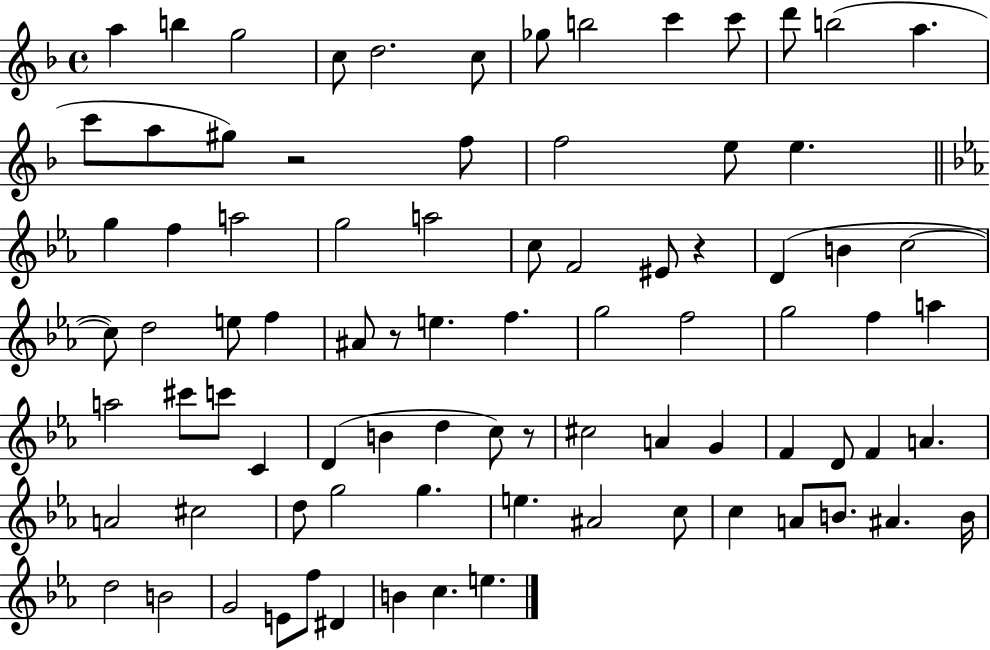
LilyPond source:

{
  \clef treble
  \time 4/4
  \defaultTimeSignature
  \key f \major
  a''4 b''4 g''2 | c''8 d''2. c''8 | ges''8 b''2 c'''4 c'''8 | d'''8 b''2( a''4. | \break c'''8 a''8 gis''8) r2 f''8 | f''2 e''8 e''4. | \bar "||" \break \key ees \major g''4 f''4 a''2 | g''2 a''2 | c''8 f'2 eis'8 r4 | d'4( b'4 c''2~ | \break c''8) d''2 e''8 f''4 | ais'8 r8 e''4. f''4. | g''2 f''2 | g''2 f''4 a''4 | \break a''2 cis'''8 c'''8 c'4 | d'4( b'4 d''4 c''8) r8 | cis''2 a'4 g'4 | f'4 d'8 f'4 a'4. | \break a'2 cis''2 | d''8 g''2 g''4. | e''4. ais'2 c''8 | c''4 a'8 b'8. ais'4. b'16 | \break d''2 b'2 | g'2 e'8 f''8 dis'4 | b'4 c''4. e''4. | \bar "|."
}